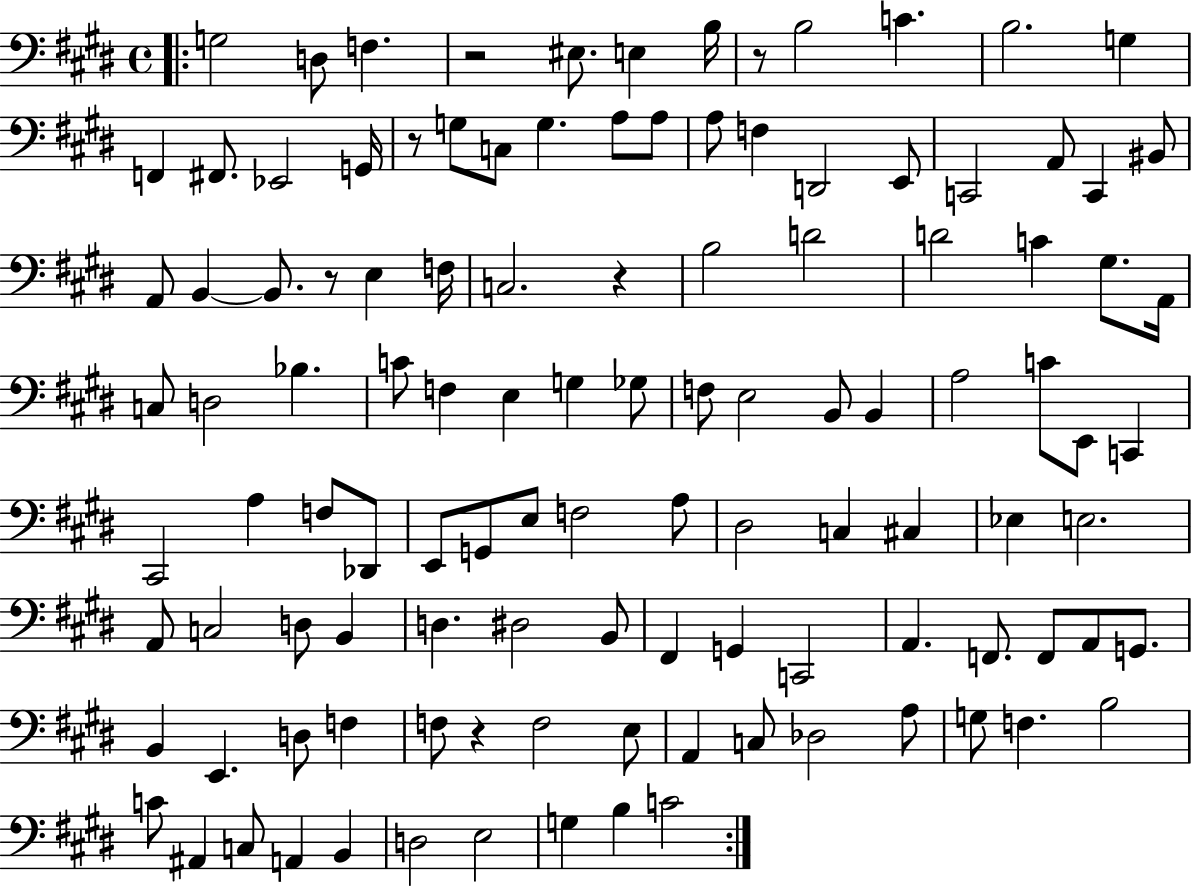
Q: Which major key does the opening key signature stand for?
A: E major